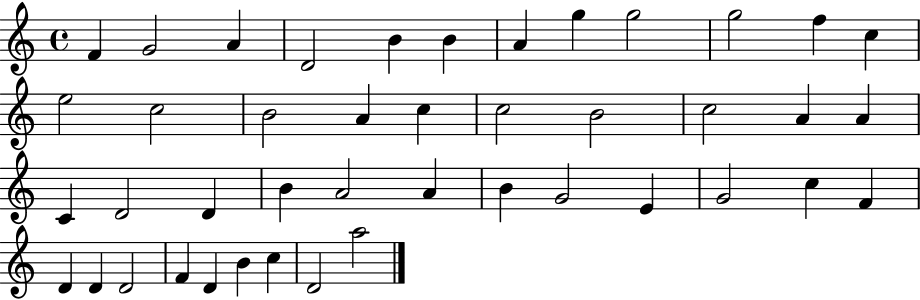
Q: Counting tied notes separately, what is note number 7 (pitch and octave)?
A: A4